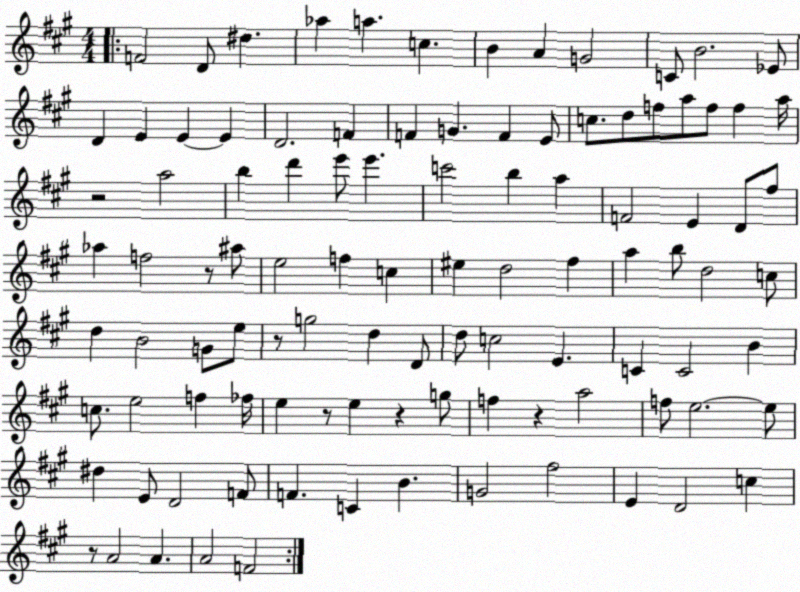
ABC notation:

X:1
T:
M:4/4
L:1/8
K:A
|: =F4 D ^d3 | _a2 =a3 =c3 | B2 A2 =G4 | =C B6 _E |
D2 E2 E2- E2 | D6 =F2 | =F2 =G3 =F2 E | =c3/2 d =f a =f =f2 a/2 |
z4 a4 | b2 d'2 e' e'3 | =c'4 b2 a2 | =F4 E2 D ^f |
_a2 =f4 z ^a | e4 =f2 =c2 | ^e2 d4 f2 | a2 b d4 =c |
d2 B4 =G e | z =g4 d2 D | d =c4 E3 | =C2 =C4 B2 |
=c3/2 e4 =f2 _f/2 | e2 z e2 z2 =g | =f2 z2 a4 | =f e6- e |
^d2 E =D4 =F | =F3 =C2 B3 | =G4 f4 | E2 D4 =c2 |
z A4 A3 | A4 =F4 :|